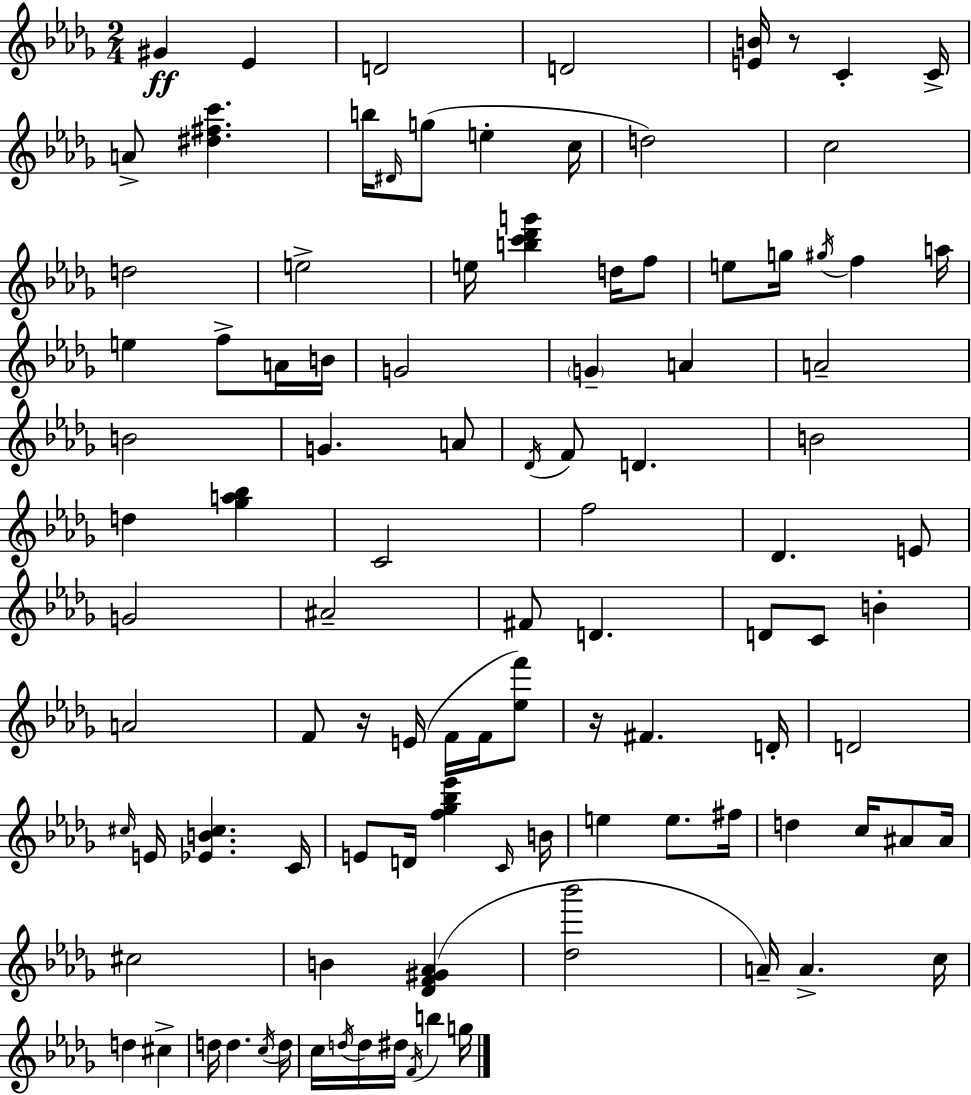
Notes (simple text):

G#4/q Eb4/q D4/h D4/h [E4,B4]/s R/e C4/q C4/s A4/e [D#5,F#5,C6]/q. B5/s {D#4/s} G5/e E5/q C5/s D5/h C5/h D5/h E5/h E5/s [B5,C6,Db6,G6]/q D5/s F5/e E5/e G5/s {G#5/s} F5/q A5/s E5/q F5/e A4/s B4/s G4/h G4/q A4/q A4/h B4/h G4/q. A4/e {Db4/s} F4/e D4/q. B4/h D5/q [Gb5,A5,Bb5]/q C4/h F5/h Db4/q. E4/e G4/h A#4/h F#4/e D4/q. D4/e C4/e B4/q A4/h F4/e R/s E4/s F4/s F4/s [Eb5,F6]/e R/s F#4/q. D4/s D4/h {C#5/s} E4/s [Eb4,B4,C#5]/q. C4/s E4/e D4/s [F5,Gb5,Bb5,Eb6]/q {C4/s} B4/s E5/q E5/e. F#5/s D5/q C5/s A#4/e A#4/s C#5/h B4/q [Db4,F4,G#4,Ab4]/q [Db5,Bb6]/h A4/s A4/q. C5/s D5/q C#5/q D5/s D5/q. {C5/s} D5/s C5/s {D5/s} D5/s D#5/s {F4/s} B5/q G5/s